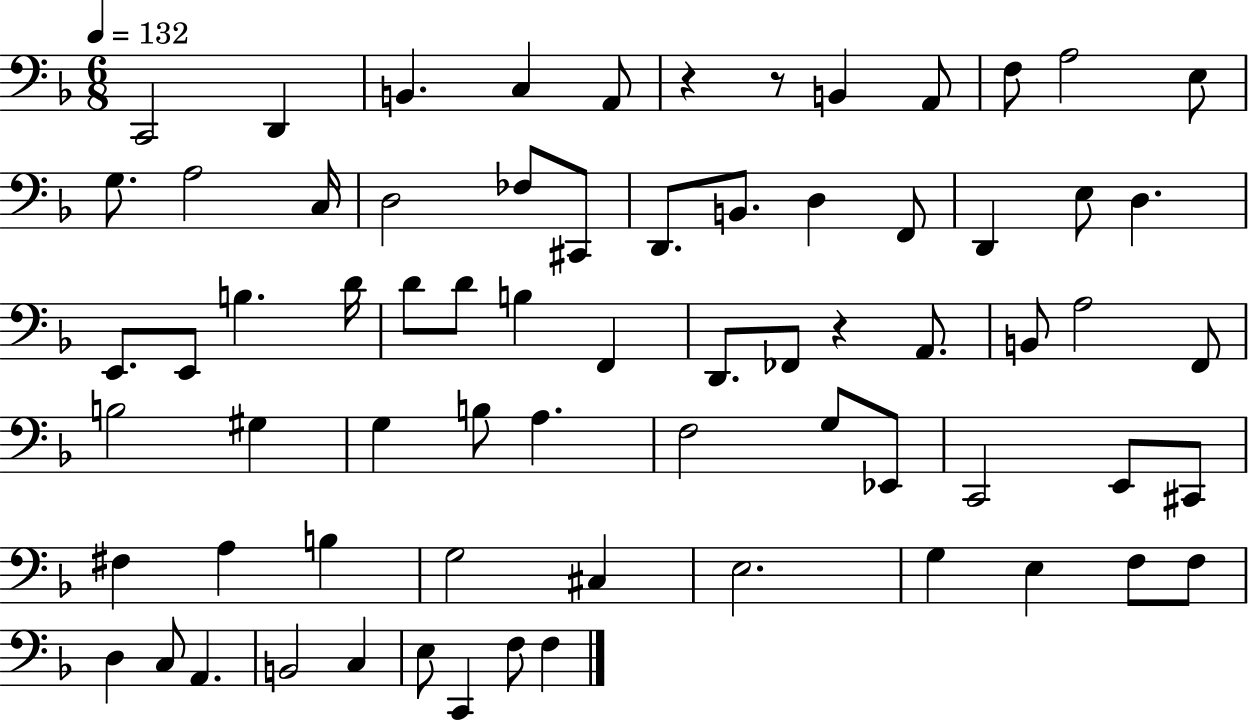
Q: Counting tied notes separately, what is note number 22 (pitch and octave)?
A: E3